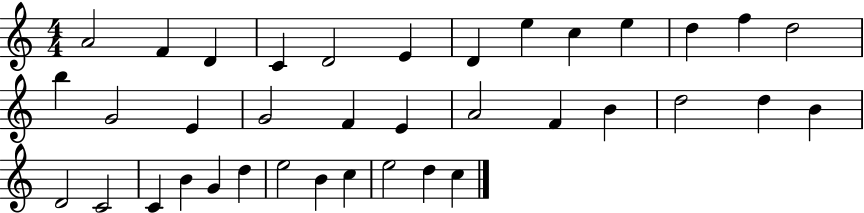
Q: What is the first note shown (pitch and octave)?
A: A4